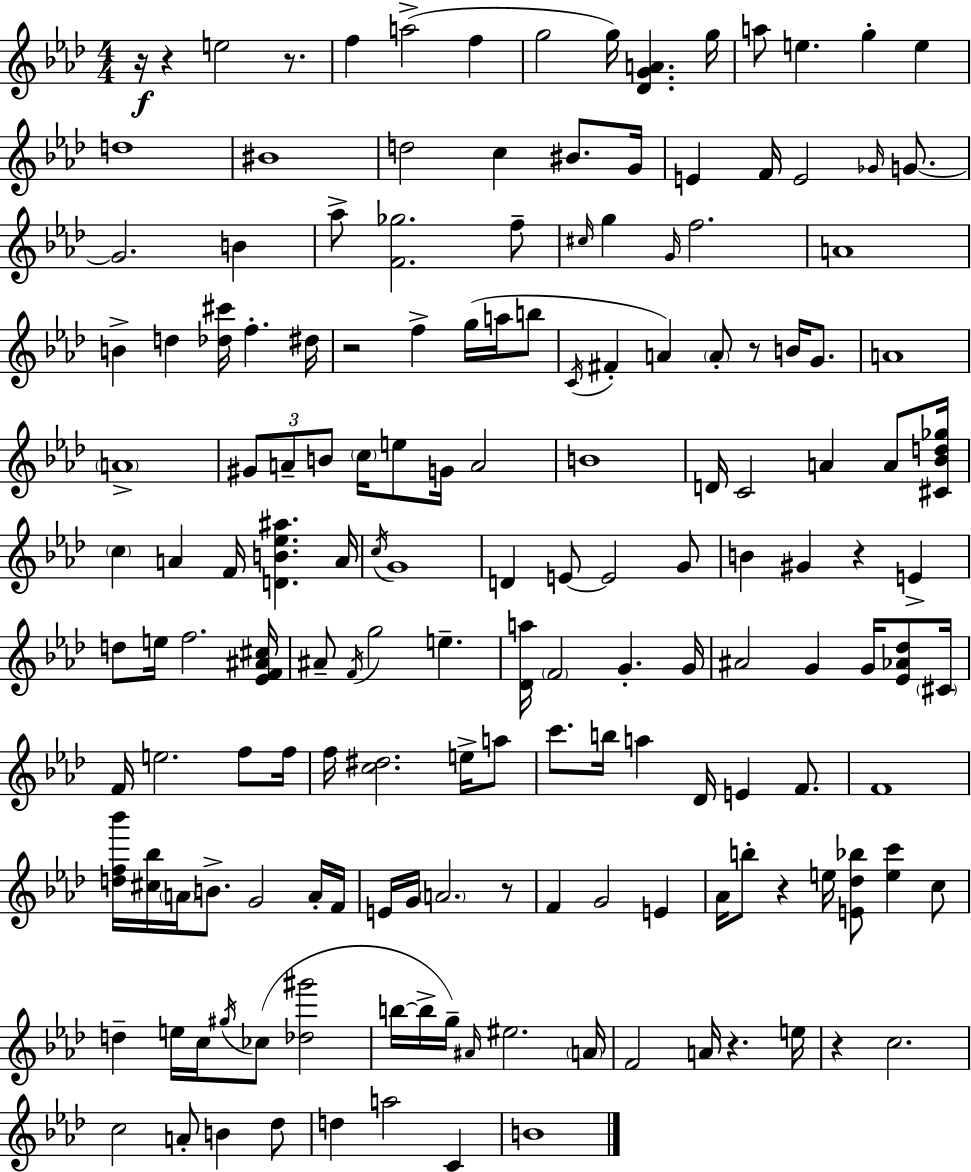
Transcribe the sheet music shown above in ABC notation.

X:1
T:
M:4/4
L:1/8
K:Fm
!f!z/2 z2 =e4 z3/2 | f2 (!accent!=a4 f2 | g4 g/2) [DG=A]3 g/2 | =a =e3 .g2 =e2 |
=d8 | ^B8 | =d4 c2 ^B3/2 G/2 | =E2 F/2 =E4 {_G/2} =G3/2- |
G6 =B2 | !accent!a [F_g]6 !tenuto!f | {^c/2} g2 {G/2} f6 | =A8 |
!accent!=B2 =d2 [_d^c']/2 .f3 ^d/2 | z4 !accent!f2 (g/2 =a/2 =b | {/C/2} .^F2 =A2) .=A z =B/2 G3/2 | =A8 |
!accent!=A8 | (3^G !tenuto!=A =B c/2 =e =G/2 =A4 | =B8 | =D/2 C4 =A2 =A [^CB=d_g]/2 |
c2 =A2 F/2 [=D=Be^a]3 =A/2 | {/c/2} G8 | =D2 =E- =E4 G | =B2 ^G2 z2 !accent!=E2 |
=d =e/2 f6 [_EF^A^c]/2 | !tenuto!^A {/F/2} g4 !tenuto!=e3 | [D=a]/2 F4 .G3 G/2 | ^A4 G2 G/2 [E_Ad] ^C/2 |
F/2 =e6 f f/2 | f/2 [c^d]6 !accent!=e/2 =a | c'3/2 =b/2 =a2 D/2 =E2 F3/2 | F8 |
[=dfb']/2 [^cb]/2 =A/2 !accent!=B3/2 G4 .=A/2 F/2 | =E/2 G/2 =A6 z | F2 G4 =E2 | A/2 .=b z2 =e/2 [=Ed_b] [=ec']2 c |
!tenuto!=d2 =e/2 c/2 {/^g/2} (_c [_d^g']4 | =b/2- !accent!=b/2 !tenuto!g/2) {^A/2} ^e6 =A/2 | F4 =A/2 z3 =e/2 | z2 c6 |
c4 .=A =B2 d | =d2 =a4 C2 | =B8 |]